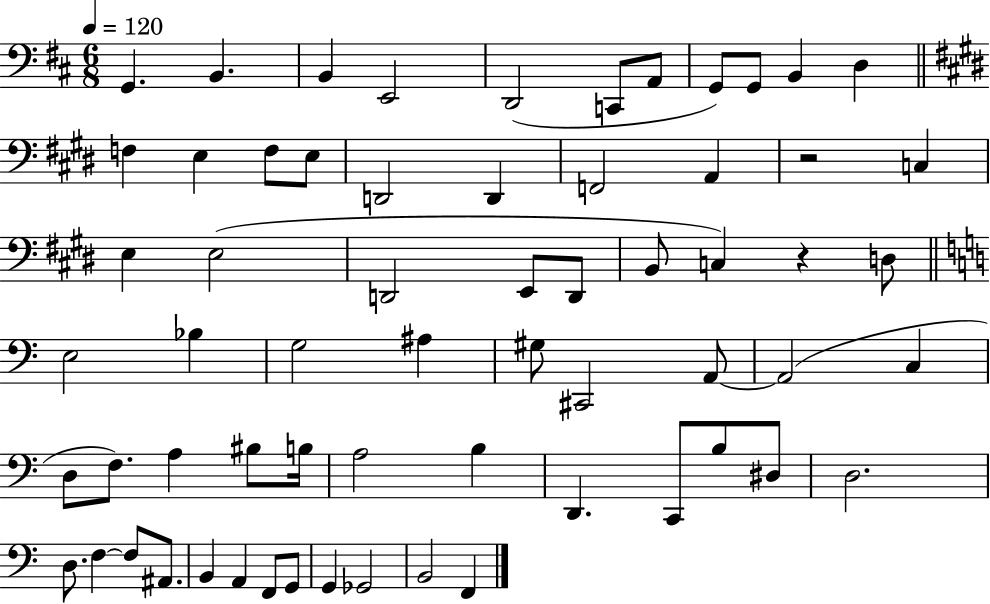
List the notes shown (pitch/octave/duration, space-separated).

G2/q. B2/q. B2/q E2/h D2/h C2/e A2/e G2/e G2/e B2/q D3/q F3/q E3/q F3/e E3/e D2/h D2/q F2/h A2/q R/h C3/q E3/q E3/h D2/h E2/e D2/e B2/e C3/q R/q D3/e E3/h Bb3/q G3/h A#3/q G#3/e C#2/h A2/e A2/h C3/q D3/e F3/e. A3/q B#3/e B3/s A3/h B3/q D2/q. C2/e B3/e D#3/e D3/h. D3/e. F3/q F3/e A#2/e. B2/q A2/q F2/e G2/e G2/q Gb2/h B2/h F2/q